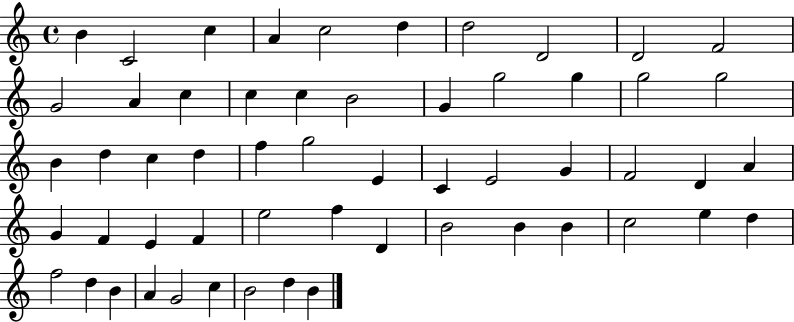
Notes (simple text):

B4/q C4/h C5/q A4/q C5/h D5/q D5/h D4/h D4/h F4/h G4/h A4/q C5/q C5/q C5/q B4/h G4/q G5/h G5/q G5/h G5/h B4/q D5/q C5/q D5/q F5/q G5/h E4/q C4/q E4/h G4/q F4/h D4/q A4/q G4/q F4/q E4/q F4/q E5/h F5/q D4/q B4/h B4/q B4/q C5/h E5/q D5/q F5/h D5/q B4/q A4/q G4/h C5/q B4/h D5/q B4/q